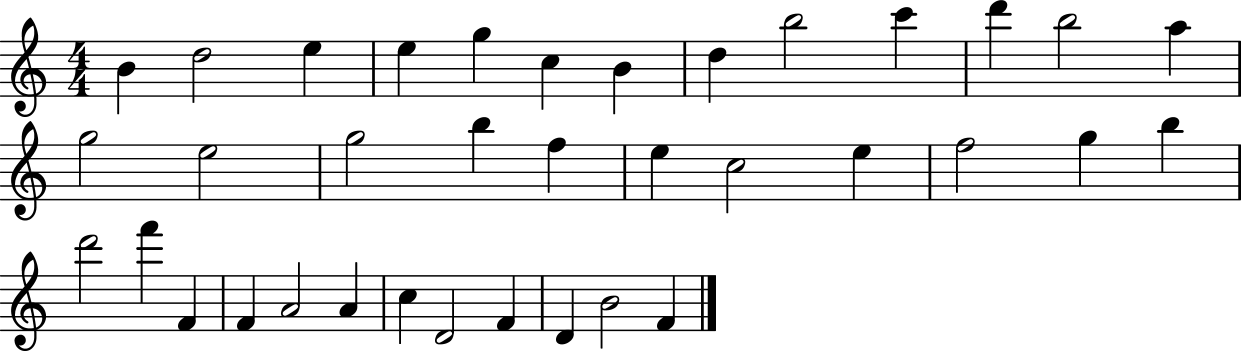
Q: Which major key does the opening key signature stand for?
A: C major